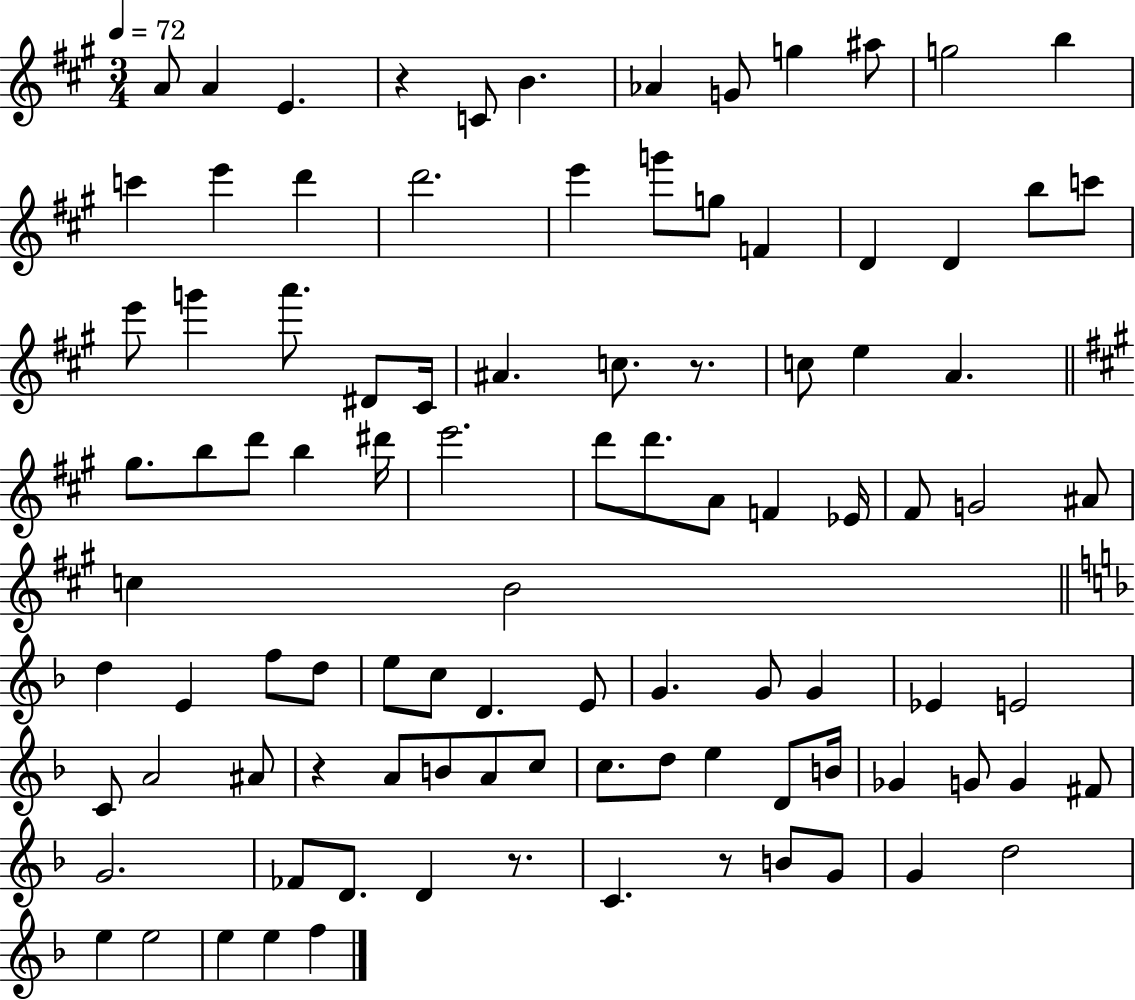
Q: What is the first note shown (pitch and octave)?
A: A4